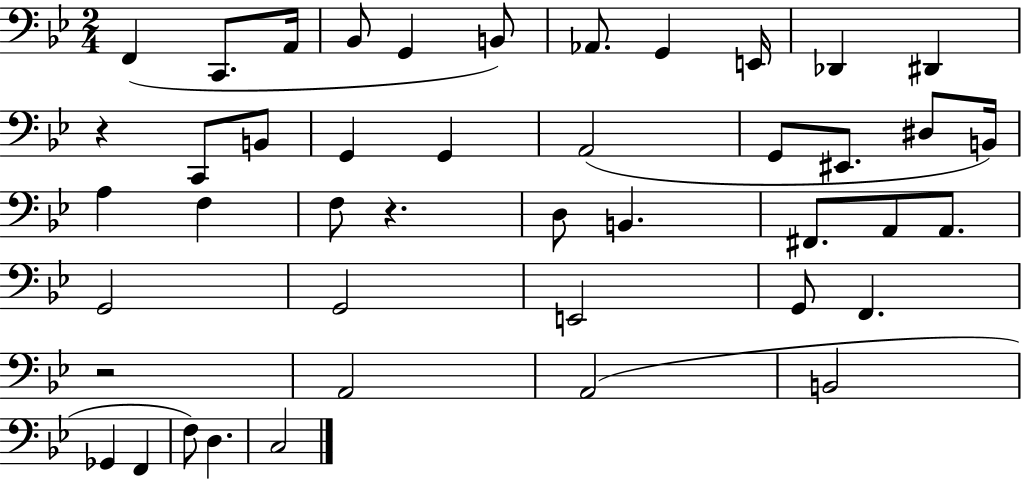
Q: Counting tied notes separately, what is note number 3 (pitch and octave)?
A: A2